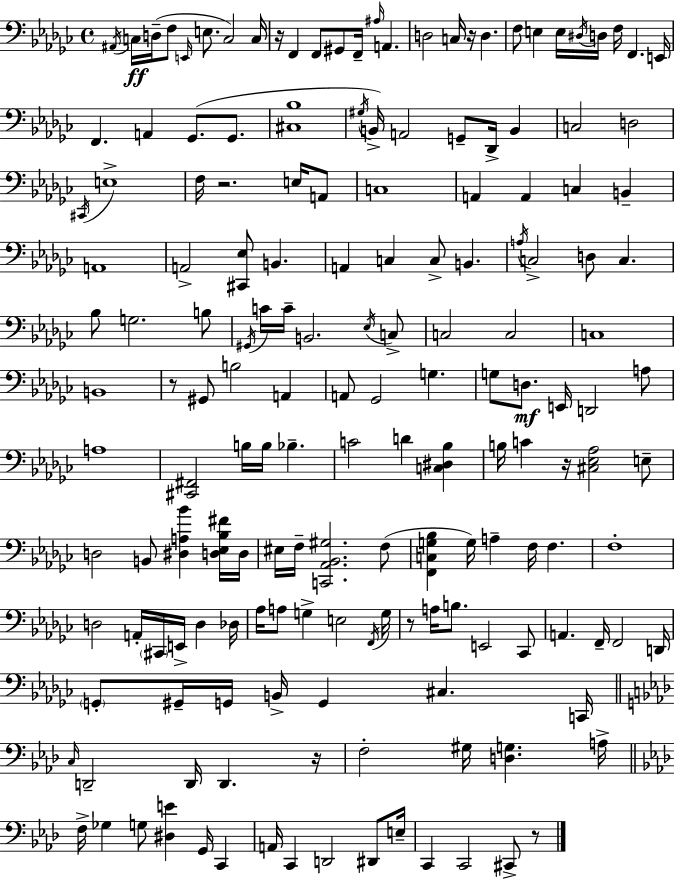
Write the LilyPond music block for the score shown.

{
  \clef bass
  \time 4/4
  \defaultTimeSignature
  \key ees \minor
  \acciaccatura { ais,16 }\ff c16 d16--( f8 \grace { e,16 } e8. c2) c16 | r16 f,4 f,8 gis,8 f,16-- \grace { ais16 } a,4. | d2 c16 r16 d4. | f8 e4 e16 \acciaccatura { dis16 } d16 f16 f,4. e,16 | \break f,4. a,4 ges,8.( ges,8. | <cis bes>1 | \acciaccatura { gis16 }) b,16-> a,2 g,8-- des,16-> b,4 | c2 d2 | \break \acciaccatura { cis,16 } e1-> | f16 r2. e16 a,8 | c1 | a,4 a,4 c4 b,4-- | \break a,1 | a,2-> <cis, ees>8 b,4. | a,4 c4 c8-> b,4. | \acciaccatura { a16 } c2-> d8 c4. | \break bes8 g2. b8 | \acciaccatura { gis,16 } c'16 c'16-- b,2. \acciaccatura { ees16 } c8-> | c2 c2 | c1 | \break b,1 | r8 gis,8 b2 a,4 | a,8 ges,2 g4. | g8 d8.\mf e,16 d,2 a8 | \break a1 | <cis, fis,>2 b16 b16 bes4.-- | c'2 d'4 <c dis bes>4 | b16 c'4 r16 <cis ees aes>2 e8-- | \break d2 b,8 <dis a bes'>4 <d ees bes fis'>16 d16 | eis16 f16-- <c, aes, bes, gis>2. f8( | <f, c g bes>4 g16) a4-- f16 f4. | f1-. | \break d2 a,16-. \parenthesize cis,16 e,16-> d4 des16 | aes16 a8 g4-> e2 \acciaccatura { f,16 } g16 | r8 a16 b8. e,2 ces,8 | a,4. f,16-- f,2 d,16 | \break \parenthesize g,8-. gis,16-- g,16 b,16-> g,4 cis4. c,16 | \bar "||" \break \key aes \major \grace { c16 } d,2-- d,16 d,4. r16 | f2-. gis16 <d g>4. a16-> | \bar "||" \break \key f \minor f16-> ges4 g8 <dis e'>4 g,16 c,4 | a,16 c,4 d,2 dis,8 e16-- | c,4 c,2 cis,8-> r8 | \bar "|."
}